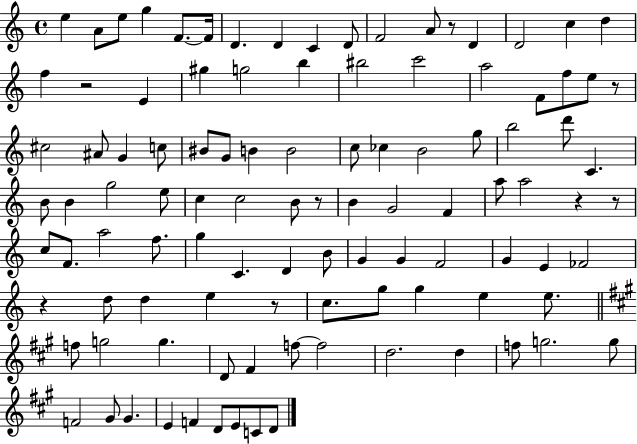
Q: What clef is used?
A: treble